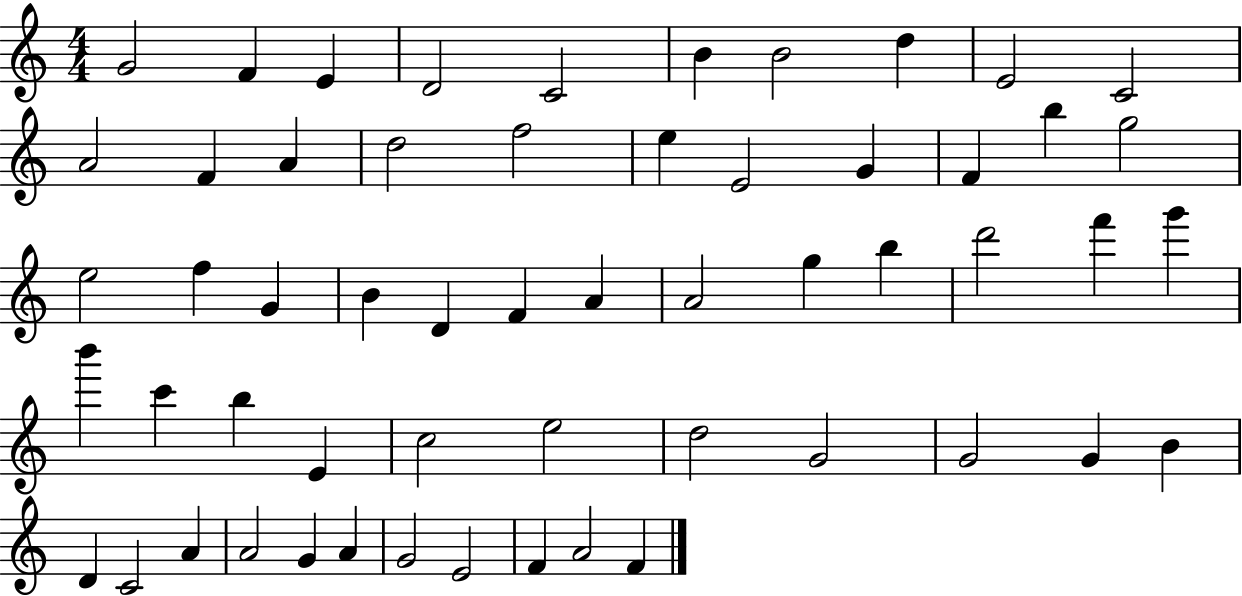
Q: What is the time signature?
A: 4/4